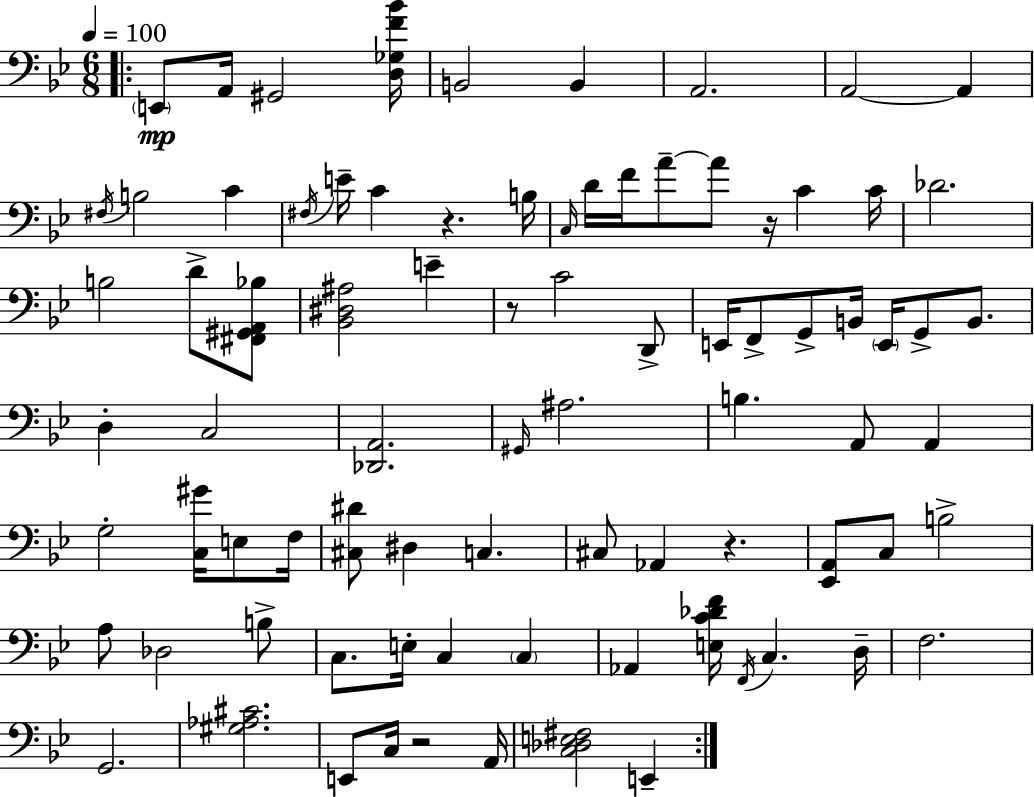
X:1
T:
M:6/8
L:1/8
Q:1/4=100
K:Gm clef=bass
|: !mp!=E,, A,,/2 ^G,,4 [D,_G,FB]/2 | =B,,4 =B,,2 | A,,6 | A,,4- A,,2 |
{/^F,/2} =B,4 C2 | {/^F,/2} !tenuto!=E/2 C2 z3 =B,/2 | {C,/2} D/2 F/2 !tenuto!A- A z/2 C2 C/2 | _D6 |
=B,4 !accent!D [^F,,^G,,A,,_B,] | [B,,^D,^A,]4 !tenuto!=E2 | z C4 !accent!D,, | =E,,/2 !accent!F,, !accent!G,, =B,,/2 =E,,/2 !accent!G,, =B,,3/2 |
.D,2 C,4 | [_D,,A,,]6 | {^G,,/2} ^A,6 | =B,3 A,, A,,2 |
.G,4 [C,^G]/2 =E, F,/2 | [^C,^D] ^D,2 =C,3 | ^C, _A,,2 z3 | [E,,A,,] C, !accent!=B,4 |
A, _D,4 !accent!=B, | C,3/2 .=E,/2 C,2 C,2 | _A,,2 [=E,C_DF]/2 {/F,,/2} C,3 !tenuto!=D,/2 | F,6 |
G,,6 | [^G,_A,^C]6 | =E,, C,/2 z4 A,,/2 | [C,_D,=E,^F,]4 !tenuto!=E,,2 :|